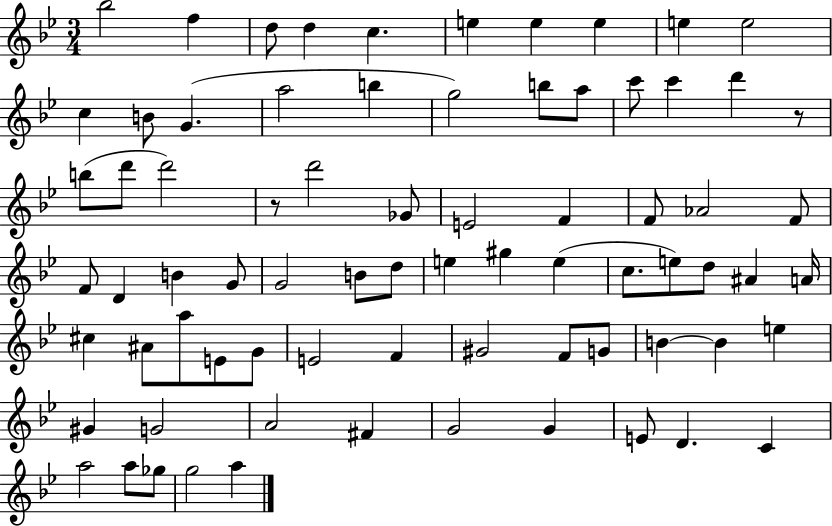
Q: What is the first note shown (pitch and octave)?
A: Bb5